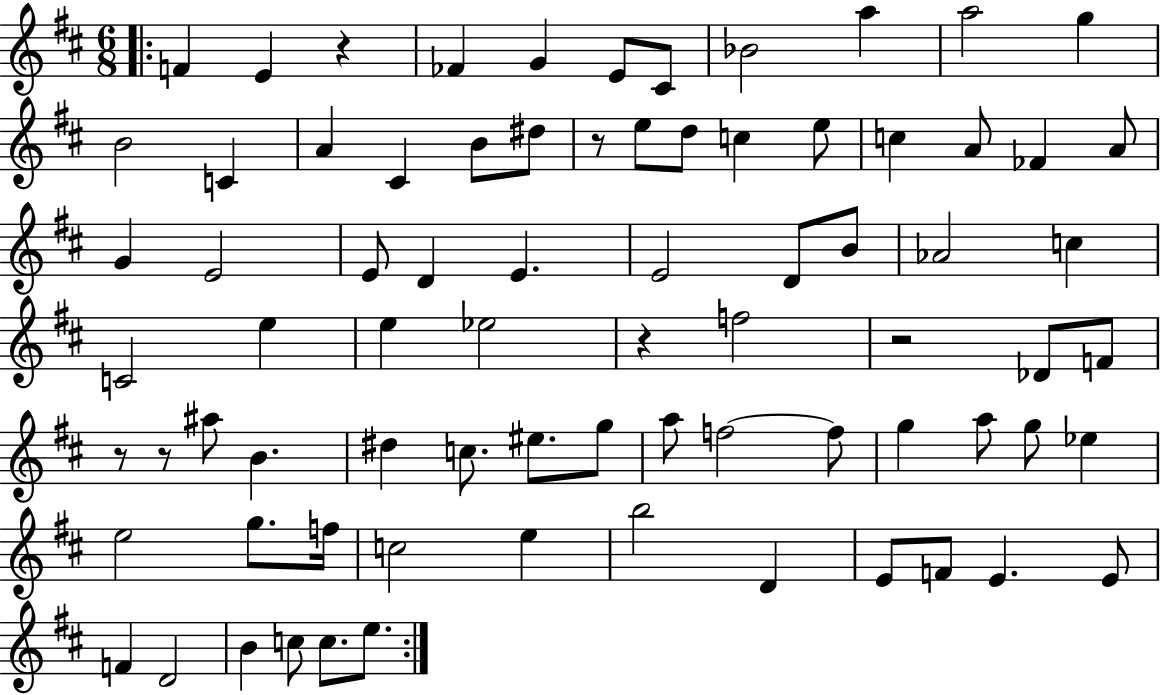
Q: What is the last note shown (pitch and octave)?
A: E5